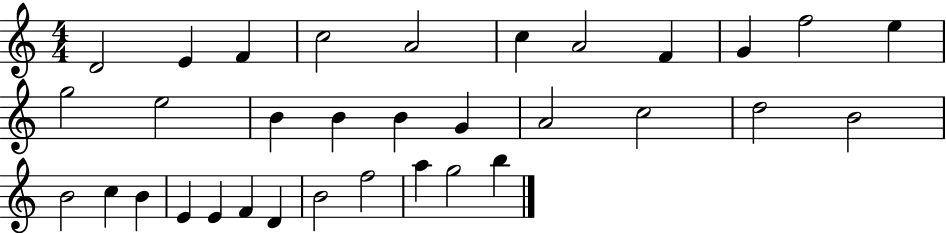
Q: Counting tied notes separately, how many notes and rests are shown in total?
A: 33